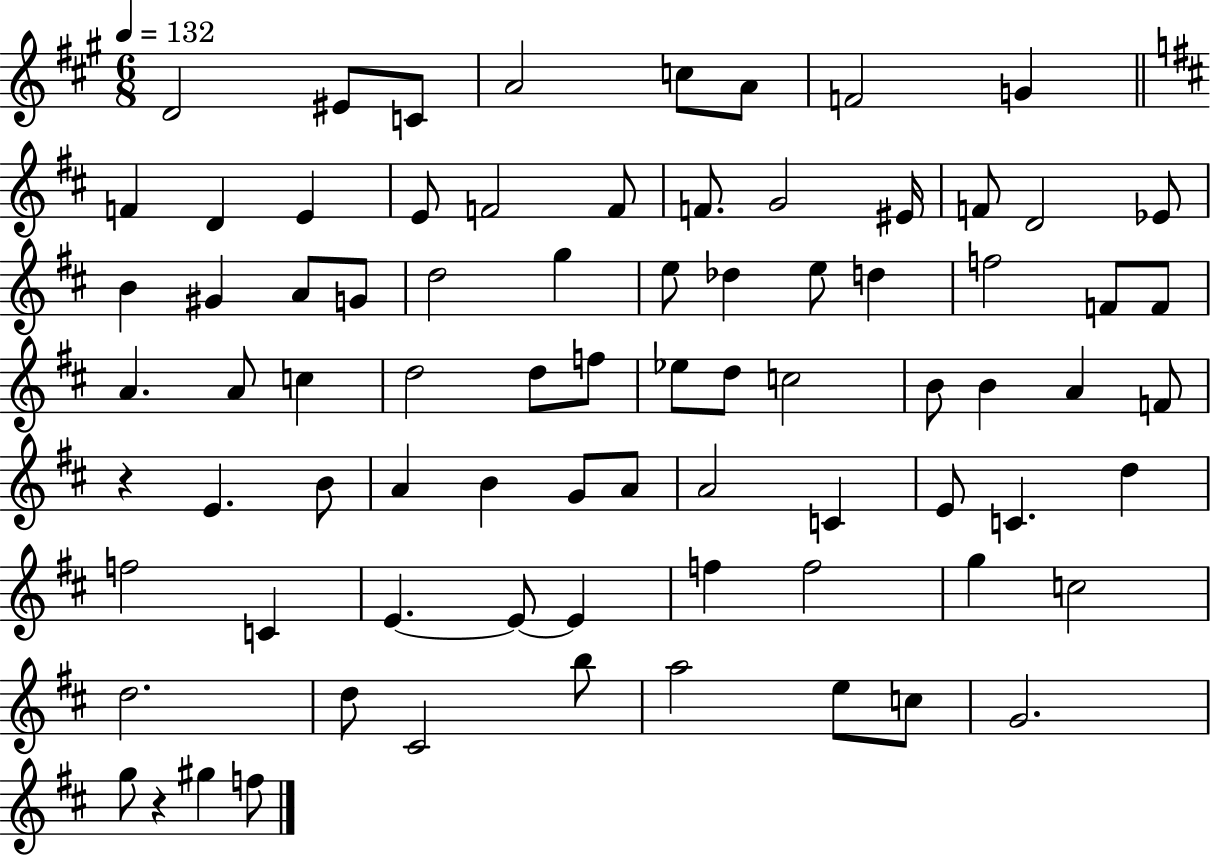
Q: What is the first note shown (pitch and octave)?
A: D4